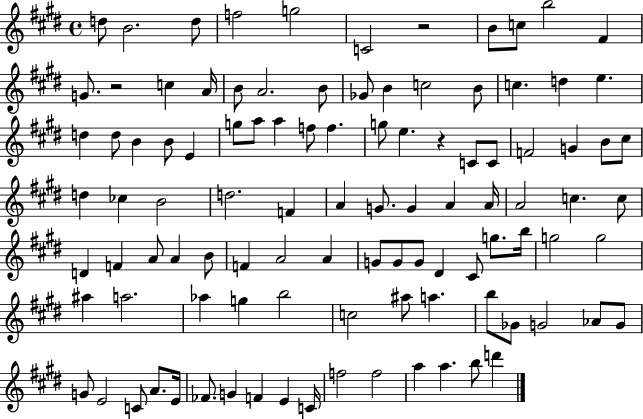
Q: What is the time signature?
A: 4/4